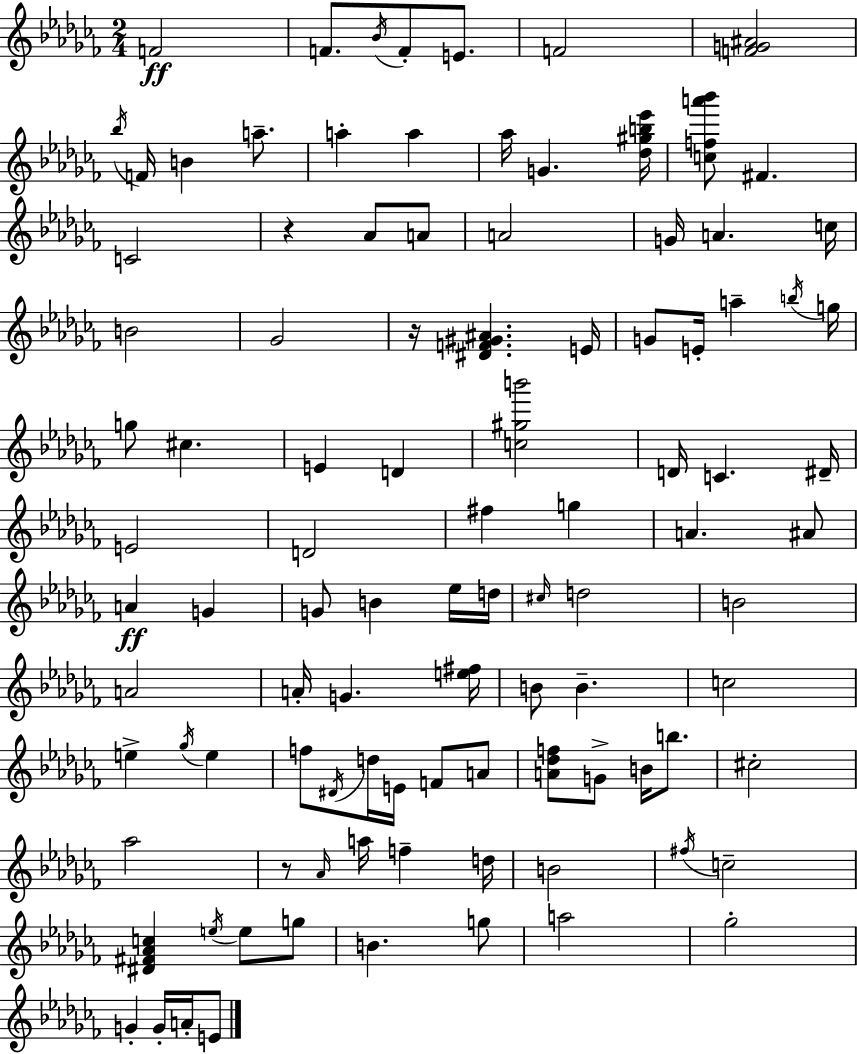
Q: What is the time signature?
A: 2/4